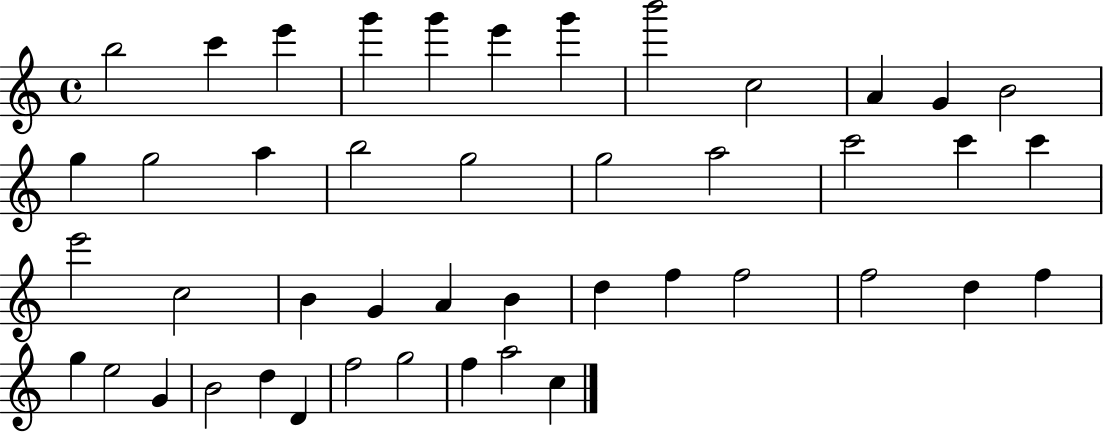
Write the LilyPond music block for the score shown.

{
  \clef treble
  \time 4/4
  \defaultTimeSignature
  \key c \major
  b''2 c'''4 e'''4 | g'''4 g'''4 e'''4 g'''4 | b'''2 c''2 | a'4 g'4 b'2 | \break g''4 g''2 a''4 | b''2 g''2 | g''2 a''2 | c'''2 c'''4 c'''4 | \break e'''2 c''2 | b'4 g'4 a'4 b'4 | d''4 f''4 f''2 | f''2 d''4 f''4 | \break g''4 e''2 g'4 | b'2 d''4 d'4 | f''2 g''2 | f''4 a''2 c''4 | \break \bar "|."
}